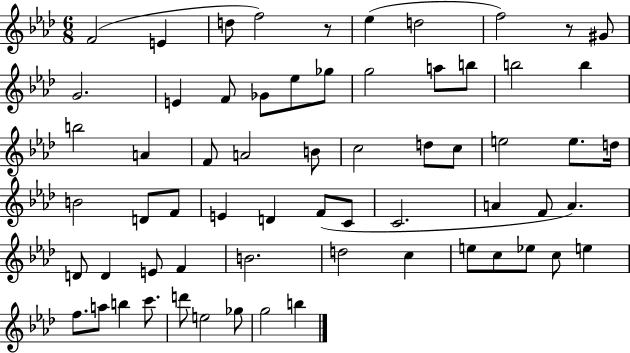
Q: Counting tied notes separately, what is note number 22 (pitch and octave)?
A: F4